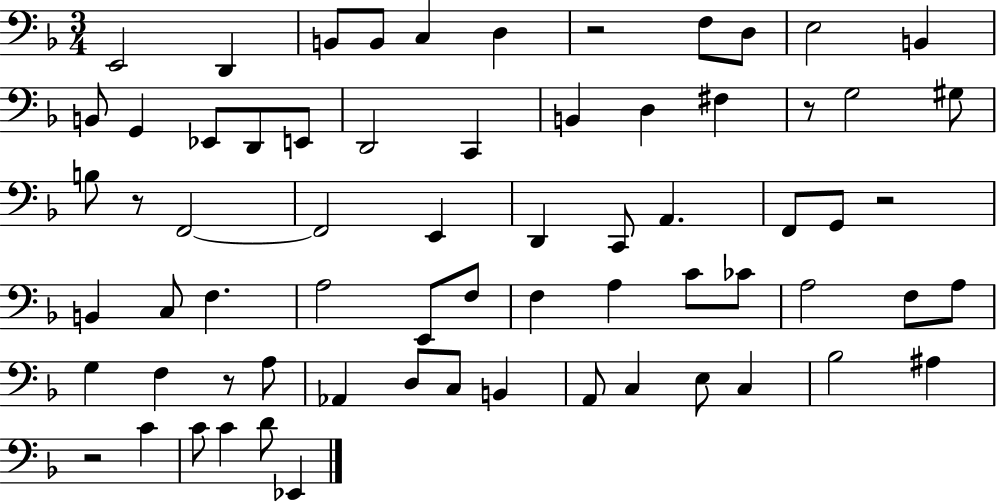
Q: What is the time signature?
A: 3/4